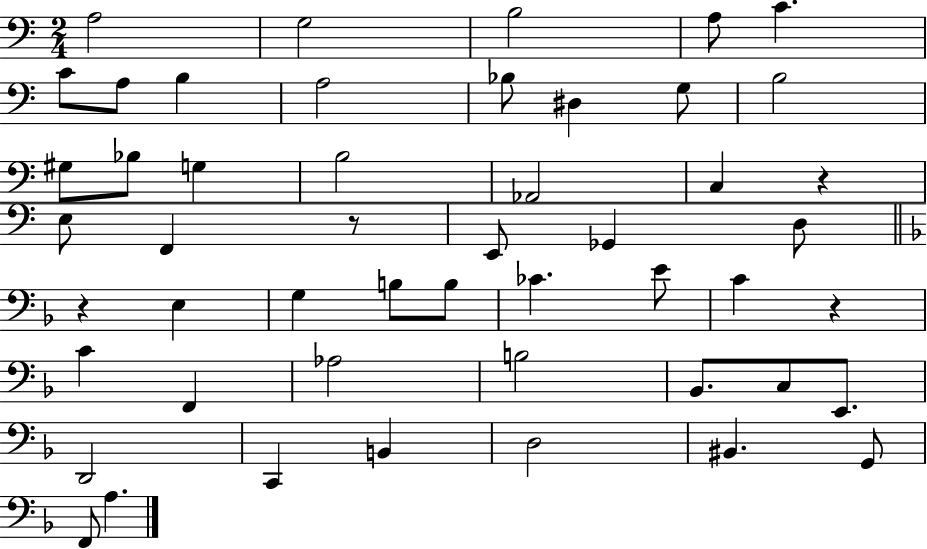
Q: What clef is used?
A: bass